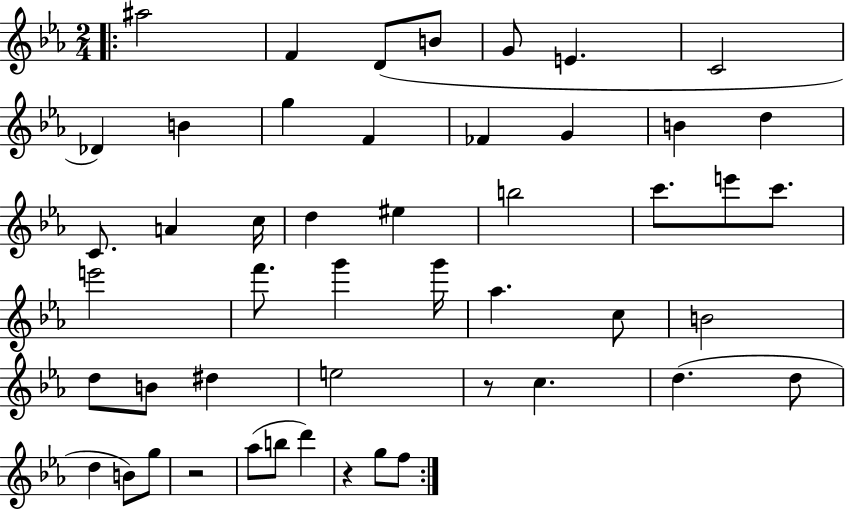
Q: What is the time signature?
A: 2/4